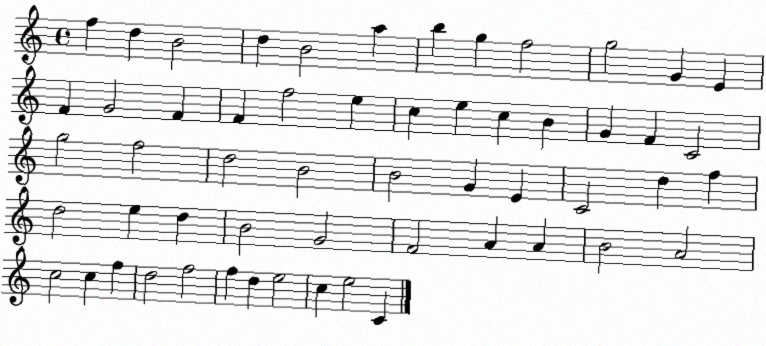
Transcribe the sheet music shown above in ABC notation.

X:1
T:
M:C
L:1/8
K:C
f2 d2 B4 | d2 B4 a2 | b2 g2 f4 | g4 G2 E2 |
F2 G4 F2 | F2 f4 e2 | c2 e2 c2 B2 | G2 F2 C4 |
g4 f4 | d4 B4 | B4 G2 E2 | C4 d2 f2 |
d4 e2 d2 | B4 G4 | F4 A2 A2 | B4 A4 |
c4 c2 f2 | d4 f4 | f2 d2 e4 | c2 e4 C2 |]